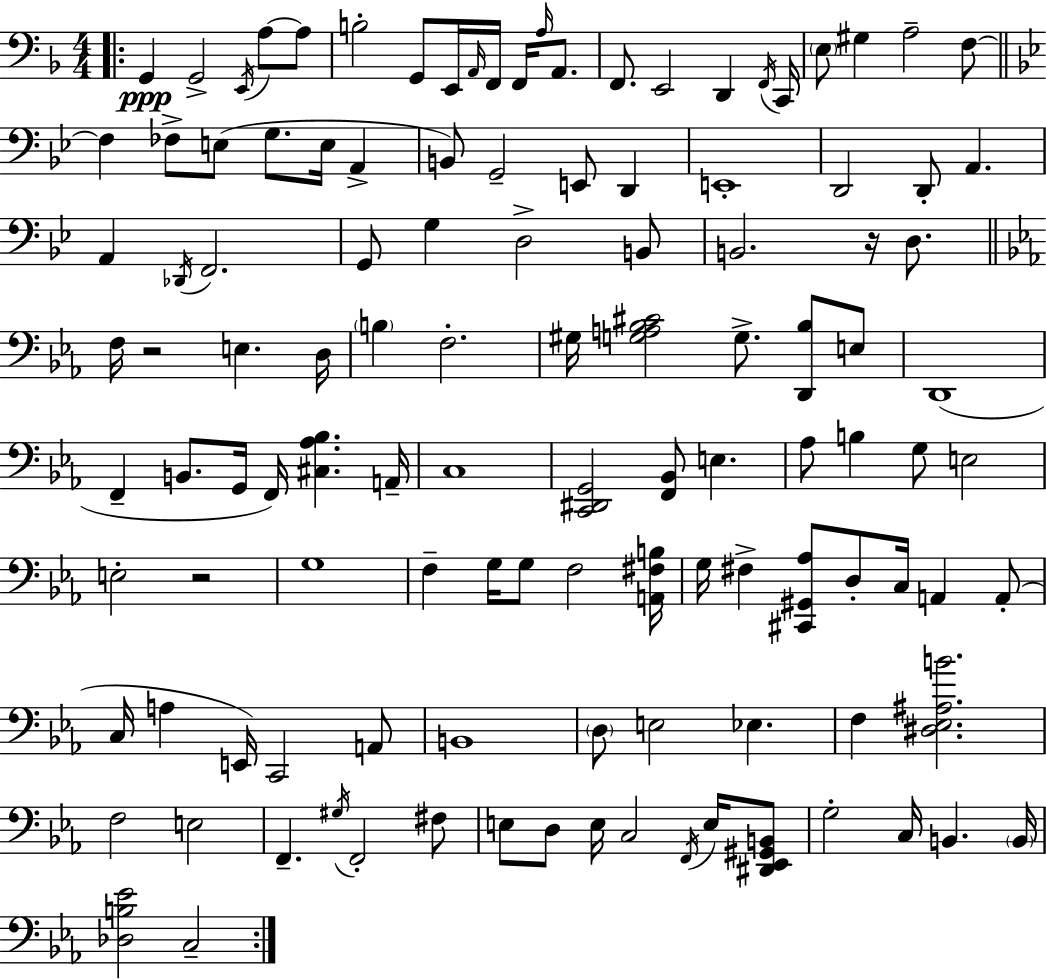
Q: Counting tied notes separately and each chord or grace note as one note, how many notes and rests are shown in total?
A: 117